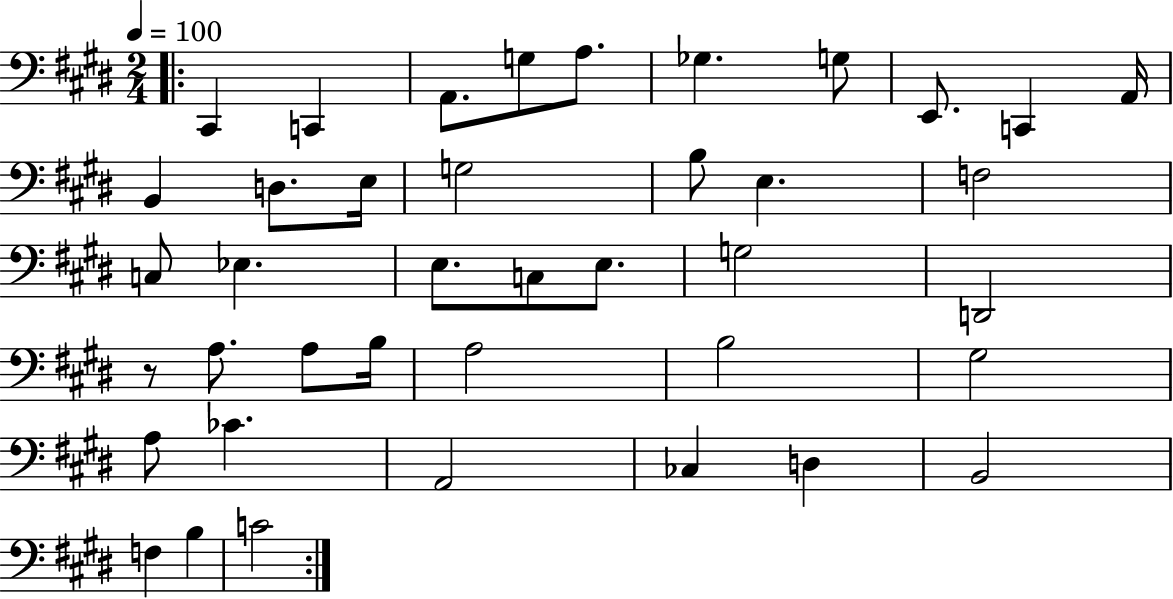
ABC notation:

X:1
T:
M:2/4
L:1/8
Q:1/4=100
K:E clef=bass
|: C,,2 =C,,2 | A,,3/2 =G, A,3/2 | _G,3 =G, | E,,3/2 =C,,2 A,,/2 |
B,,2 =D,3/2 E,/2 | =G,4 | B, E,3 | =F,4 |
=C, _E,3 | E,3/2 =C, E,3/2 | =G,4 | =D,,4 |
z A,3/2 A, B,/2 | A,4 | B,4 | G,4 |
A, _C3 | A,,4 | _C,2 =D,2 | B,,4 |
=F,2 B,2 | =C4 :|